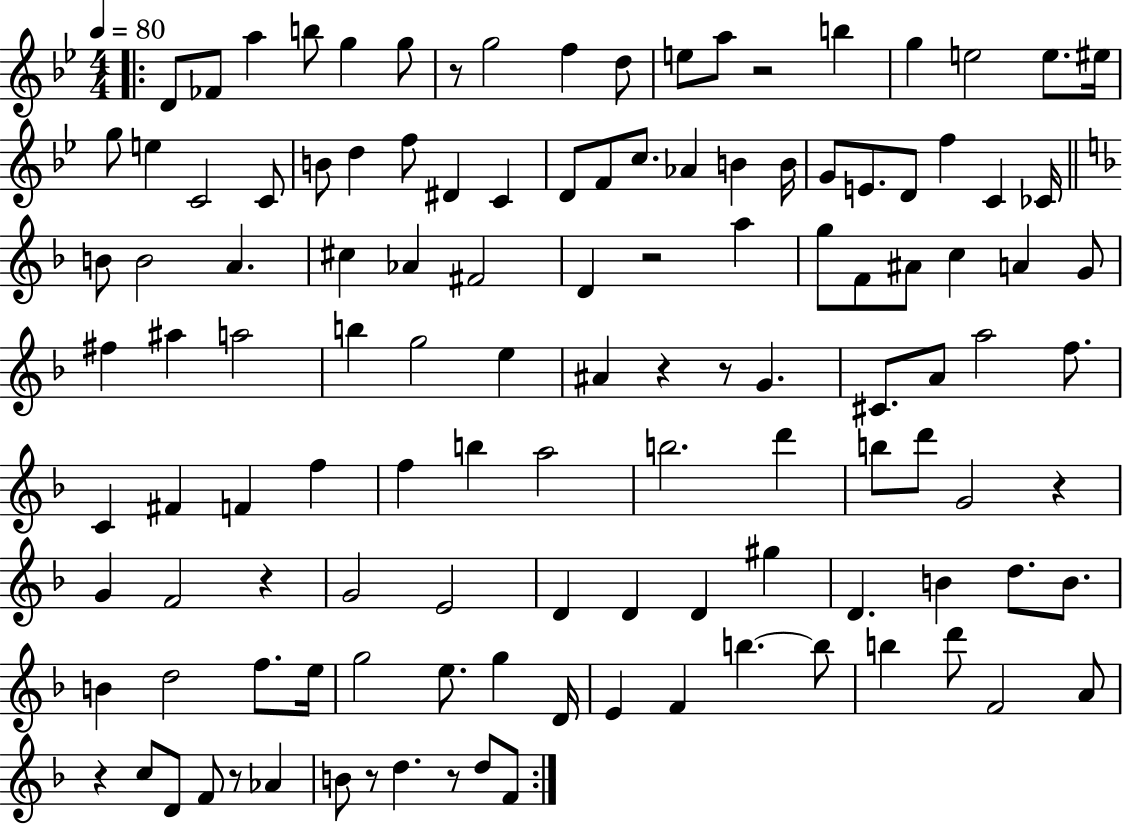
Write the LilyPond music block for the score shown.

{
  \clef treble
  \numericTimeSignature
  \time 4/4
  \key bes \major
  \tempo 4 = 80
  \repeat volta 2 { \bar ".|:" d'8 fes'8 a''4 b''8 g''4 g''8 | r8 g''2 f''4 d''8 | e''8 a''8 r2 b''4 | g''4 e''2 e''8. eis''16 | \break g''8 e''4 c'2 c'8 | b'8 d''4 f''8 dis'4 c'4 | d'8 f'8 c''8. aes'4 b'4 b'16 | g'8 e'8. d'8 f''4 c'4 ces'16 | \break \bar "||" \break \key f \major b'8 b'2 a'4. | cis''4 aes'4 fis'2 | d'4 r2 a''4 | g''8 f'8 ais'8 c''4 a'4 g'8 | \break fis''4 ais''4 a''2 | b''4 g''2 e''4 | ais'4 r4 r8 g'4. | cis'8. a'8 a''2 f''8. | \break c'4 fis'4 f'4 f''4 | f''4 b''4 a''2 | b''2. d'''4 | b''8 d'''8 g'2 r4 | \break g'4 f'2 r4 | g'2 e'2 | d'4 d'4 d'4 gis''4 | d'4. b'4 d''8. b'8. | \break b'4 d''2 f''8. e''16 | g''2 e''8. g''4 d'16 | e'4 f'4 b''4.~ b''8 | b''4 d'''8 f'2 a'8 | \break r4 c''8 d'8 f'8 r8 aes'4 | b'8 r8 d''4. r8 d''8 f'8 | }
}